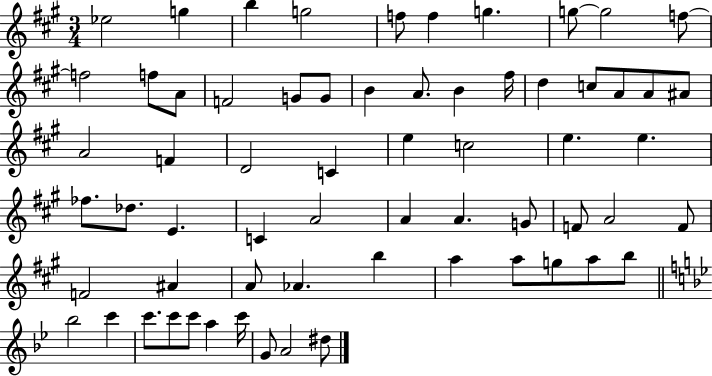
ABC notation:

X:1
T:
M:3/4
L:1/8
K:A
_e4 =g2 | b2 =g4 | =f =f2 =g3 | =g- =g4 =f- |
=f4 =f A | =F4 =G =G | B2 A3/2 B2 f/2 | d2 =c A A ^A |
A4 =F2 | D4 =C2 | e2 =c4 | e3 e3 |
_f3/2 _d3/2 E3 | =C2 A4 | A2 A3 =G | =F A4 =F |
=F4 ^A2 | A _A3 b2 | a2 a =g a b ||
K:Gm
b4 c'2 | c'3/2 c' c' a2 c'/2 | G A4 ^d |]